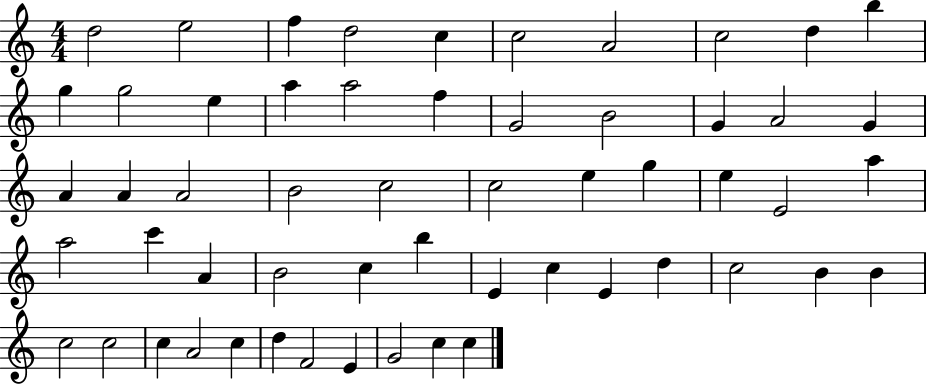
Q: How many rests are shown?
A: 0